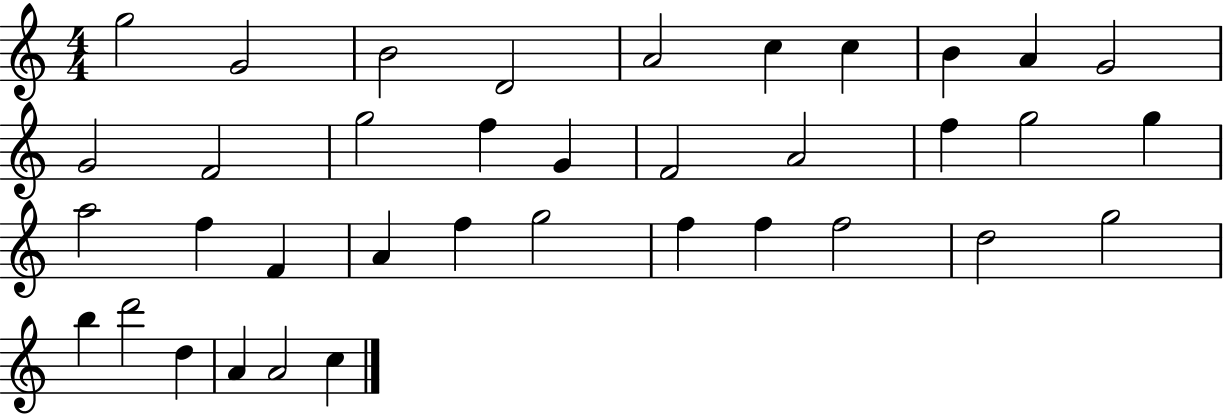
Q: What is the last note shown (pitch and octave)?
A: C5